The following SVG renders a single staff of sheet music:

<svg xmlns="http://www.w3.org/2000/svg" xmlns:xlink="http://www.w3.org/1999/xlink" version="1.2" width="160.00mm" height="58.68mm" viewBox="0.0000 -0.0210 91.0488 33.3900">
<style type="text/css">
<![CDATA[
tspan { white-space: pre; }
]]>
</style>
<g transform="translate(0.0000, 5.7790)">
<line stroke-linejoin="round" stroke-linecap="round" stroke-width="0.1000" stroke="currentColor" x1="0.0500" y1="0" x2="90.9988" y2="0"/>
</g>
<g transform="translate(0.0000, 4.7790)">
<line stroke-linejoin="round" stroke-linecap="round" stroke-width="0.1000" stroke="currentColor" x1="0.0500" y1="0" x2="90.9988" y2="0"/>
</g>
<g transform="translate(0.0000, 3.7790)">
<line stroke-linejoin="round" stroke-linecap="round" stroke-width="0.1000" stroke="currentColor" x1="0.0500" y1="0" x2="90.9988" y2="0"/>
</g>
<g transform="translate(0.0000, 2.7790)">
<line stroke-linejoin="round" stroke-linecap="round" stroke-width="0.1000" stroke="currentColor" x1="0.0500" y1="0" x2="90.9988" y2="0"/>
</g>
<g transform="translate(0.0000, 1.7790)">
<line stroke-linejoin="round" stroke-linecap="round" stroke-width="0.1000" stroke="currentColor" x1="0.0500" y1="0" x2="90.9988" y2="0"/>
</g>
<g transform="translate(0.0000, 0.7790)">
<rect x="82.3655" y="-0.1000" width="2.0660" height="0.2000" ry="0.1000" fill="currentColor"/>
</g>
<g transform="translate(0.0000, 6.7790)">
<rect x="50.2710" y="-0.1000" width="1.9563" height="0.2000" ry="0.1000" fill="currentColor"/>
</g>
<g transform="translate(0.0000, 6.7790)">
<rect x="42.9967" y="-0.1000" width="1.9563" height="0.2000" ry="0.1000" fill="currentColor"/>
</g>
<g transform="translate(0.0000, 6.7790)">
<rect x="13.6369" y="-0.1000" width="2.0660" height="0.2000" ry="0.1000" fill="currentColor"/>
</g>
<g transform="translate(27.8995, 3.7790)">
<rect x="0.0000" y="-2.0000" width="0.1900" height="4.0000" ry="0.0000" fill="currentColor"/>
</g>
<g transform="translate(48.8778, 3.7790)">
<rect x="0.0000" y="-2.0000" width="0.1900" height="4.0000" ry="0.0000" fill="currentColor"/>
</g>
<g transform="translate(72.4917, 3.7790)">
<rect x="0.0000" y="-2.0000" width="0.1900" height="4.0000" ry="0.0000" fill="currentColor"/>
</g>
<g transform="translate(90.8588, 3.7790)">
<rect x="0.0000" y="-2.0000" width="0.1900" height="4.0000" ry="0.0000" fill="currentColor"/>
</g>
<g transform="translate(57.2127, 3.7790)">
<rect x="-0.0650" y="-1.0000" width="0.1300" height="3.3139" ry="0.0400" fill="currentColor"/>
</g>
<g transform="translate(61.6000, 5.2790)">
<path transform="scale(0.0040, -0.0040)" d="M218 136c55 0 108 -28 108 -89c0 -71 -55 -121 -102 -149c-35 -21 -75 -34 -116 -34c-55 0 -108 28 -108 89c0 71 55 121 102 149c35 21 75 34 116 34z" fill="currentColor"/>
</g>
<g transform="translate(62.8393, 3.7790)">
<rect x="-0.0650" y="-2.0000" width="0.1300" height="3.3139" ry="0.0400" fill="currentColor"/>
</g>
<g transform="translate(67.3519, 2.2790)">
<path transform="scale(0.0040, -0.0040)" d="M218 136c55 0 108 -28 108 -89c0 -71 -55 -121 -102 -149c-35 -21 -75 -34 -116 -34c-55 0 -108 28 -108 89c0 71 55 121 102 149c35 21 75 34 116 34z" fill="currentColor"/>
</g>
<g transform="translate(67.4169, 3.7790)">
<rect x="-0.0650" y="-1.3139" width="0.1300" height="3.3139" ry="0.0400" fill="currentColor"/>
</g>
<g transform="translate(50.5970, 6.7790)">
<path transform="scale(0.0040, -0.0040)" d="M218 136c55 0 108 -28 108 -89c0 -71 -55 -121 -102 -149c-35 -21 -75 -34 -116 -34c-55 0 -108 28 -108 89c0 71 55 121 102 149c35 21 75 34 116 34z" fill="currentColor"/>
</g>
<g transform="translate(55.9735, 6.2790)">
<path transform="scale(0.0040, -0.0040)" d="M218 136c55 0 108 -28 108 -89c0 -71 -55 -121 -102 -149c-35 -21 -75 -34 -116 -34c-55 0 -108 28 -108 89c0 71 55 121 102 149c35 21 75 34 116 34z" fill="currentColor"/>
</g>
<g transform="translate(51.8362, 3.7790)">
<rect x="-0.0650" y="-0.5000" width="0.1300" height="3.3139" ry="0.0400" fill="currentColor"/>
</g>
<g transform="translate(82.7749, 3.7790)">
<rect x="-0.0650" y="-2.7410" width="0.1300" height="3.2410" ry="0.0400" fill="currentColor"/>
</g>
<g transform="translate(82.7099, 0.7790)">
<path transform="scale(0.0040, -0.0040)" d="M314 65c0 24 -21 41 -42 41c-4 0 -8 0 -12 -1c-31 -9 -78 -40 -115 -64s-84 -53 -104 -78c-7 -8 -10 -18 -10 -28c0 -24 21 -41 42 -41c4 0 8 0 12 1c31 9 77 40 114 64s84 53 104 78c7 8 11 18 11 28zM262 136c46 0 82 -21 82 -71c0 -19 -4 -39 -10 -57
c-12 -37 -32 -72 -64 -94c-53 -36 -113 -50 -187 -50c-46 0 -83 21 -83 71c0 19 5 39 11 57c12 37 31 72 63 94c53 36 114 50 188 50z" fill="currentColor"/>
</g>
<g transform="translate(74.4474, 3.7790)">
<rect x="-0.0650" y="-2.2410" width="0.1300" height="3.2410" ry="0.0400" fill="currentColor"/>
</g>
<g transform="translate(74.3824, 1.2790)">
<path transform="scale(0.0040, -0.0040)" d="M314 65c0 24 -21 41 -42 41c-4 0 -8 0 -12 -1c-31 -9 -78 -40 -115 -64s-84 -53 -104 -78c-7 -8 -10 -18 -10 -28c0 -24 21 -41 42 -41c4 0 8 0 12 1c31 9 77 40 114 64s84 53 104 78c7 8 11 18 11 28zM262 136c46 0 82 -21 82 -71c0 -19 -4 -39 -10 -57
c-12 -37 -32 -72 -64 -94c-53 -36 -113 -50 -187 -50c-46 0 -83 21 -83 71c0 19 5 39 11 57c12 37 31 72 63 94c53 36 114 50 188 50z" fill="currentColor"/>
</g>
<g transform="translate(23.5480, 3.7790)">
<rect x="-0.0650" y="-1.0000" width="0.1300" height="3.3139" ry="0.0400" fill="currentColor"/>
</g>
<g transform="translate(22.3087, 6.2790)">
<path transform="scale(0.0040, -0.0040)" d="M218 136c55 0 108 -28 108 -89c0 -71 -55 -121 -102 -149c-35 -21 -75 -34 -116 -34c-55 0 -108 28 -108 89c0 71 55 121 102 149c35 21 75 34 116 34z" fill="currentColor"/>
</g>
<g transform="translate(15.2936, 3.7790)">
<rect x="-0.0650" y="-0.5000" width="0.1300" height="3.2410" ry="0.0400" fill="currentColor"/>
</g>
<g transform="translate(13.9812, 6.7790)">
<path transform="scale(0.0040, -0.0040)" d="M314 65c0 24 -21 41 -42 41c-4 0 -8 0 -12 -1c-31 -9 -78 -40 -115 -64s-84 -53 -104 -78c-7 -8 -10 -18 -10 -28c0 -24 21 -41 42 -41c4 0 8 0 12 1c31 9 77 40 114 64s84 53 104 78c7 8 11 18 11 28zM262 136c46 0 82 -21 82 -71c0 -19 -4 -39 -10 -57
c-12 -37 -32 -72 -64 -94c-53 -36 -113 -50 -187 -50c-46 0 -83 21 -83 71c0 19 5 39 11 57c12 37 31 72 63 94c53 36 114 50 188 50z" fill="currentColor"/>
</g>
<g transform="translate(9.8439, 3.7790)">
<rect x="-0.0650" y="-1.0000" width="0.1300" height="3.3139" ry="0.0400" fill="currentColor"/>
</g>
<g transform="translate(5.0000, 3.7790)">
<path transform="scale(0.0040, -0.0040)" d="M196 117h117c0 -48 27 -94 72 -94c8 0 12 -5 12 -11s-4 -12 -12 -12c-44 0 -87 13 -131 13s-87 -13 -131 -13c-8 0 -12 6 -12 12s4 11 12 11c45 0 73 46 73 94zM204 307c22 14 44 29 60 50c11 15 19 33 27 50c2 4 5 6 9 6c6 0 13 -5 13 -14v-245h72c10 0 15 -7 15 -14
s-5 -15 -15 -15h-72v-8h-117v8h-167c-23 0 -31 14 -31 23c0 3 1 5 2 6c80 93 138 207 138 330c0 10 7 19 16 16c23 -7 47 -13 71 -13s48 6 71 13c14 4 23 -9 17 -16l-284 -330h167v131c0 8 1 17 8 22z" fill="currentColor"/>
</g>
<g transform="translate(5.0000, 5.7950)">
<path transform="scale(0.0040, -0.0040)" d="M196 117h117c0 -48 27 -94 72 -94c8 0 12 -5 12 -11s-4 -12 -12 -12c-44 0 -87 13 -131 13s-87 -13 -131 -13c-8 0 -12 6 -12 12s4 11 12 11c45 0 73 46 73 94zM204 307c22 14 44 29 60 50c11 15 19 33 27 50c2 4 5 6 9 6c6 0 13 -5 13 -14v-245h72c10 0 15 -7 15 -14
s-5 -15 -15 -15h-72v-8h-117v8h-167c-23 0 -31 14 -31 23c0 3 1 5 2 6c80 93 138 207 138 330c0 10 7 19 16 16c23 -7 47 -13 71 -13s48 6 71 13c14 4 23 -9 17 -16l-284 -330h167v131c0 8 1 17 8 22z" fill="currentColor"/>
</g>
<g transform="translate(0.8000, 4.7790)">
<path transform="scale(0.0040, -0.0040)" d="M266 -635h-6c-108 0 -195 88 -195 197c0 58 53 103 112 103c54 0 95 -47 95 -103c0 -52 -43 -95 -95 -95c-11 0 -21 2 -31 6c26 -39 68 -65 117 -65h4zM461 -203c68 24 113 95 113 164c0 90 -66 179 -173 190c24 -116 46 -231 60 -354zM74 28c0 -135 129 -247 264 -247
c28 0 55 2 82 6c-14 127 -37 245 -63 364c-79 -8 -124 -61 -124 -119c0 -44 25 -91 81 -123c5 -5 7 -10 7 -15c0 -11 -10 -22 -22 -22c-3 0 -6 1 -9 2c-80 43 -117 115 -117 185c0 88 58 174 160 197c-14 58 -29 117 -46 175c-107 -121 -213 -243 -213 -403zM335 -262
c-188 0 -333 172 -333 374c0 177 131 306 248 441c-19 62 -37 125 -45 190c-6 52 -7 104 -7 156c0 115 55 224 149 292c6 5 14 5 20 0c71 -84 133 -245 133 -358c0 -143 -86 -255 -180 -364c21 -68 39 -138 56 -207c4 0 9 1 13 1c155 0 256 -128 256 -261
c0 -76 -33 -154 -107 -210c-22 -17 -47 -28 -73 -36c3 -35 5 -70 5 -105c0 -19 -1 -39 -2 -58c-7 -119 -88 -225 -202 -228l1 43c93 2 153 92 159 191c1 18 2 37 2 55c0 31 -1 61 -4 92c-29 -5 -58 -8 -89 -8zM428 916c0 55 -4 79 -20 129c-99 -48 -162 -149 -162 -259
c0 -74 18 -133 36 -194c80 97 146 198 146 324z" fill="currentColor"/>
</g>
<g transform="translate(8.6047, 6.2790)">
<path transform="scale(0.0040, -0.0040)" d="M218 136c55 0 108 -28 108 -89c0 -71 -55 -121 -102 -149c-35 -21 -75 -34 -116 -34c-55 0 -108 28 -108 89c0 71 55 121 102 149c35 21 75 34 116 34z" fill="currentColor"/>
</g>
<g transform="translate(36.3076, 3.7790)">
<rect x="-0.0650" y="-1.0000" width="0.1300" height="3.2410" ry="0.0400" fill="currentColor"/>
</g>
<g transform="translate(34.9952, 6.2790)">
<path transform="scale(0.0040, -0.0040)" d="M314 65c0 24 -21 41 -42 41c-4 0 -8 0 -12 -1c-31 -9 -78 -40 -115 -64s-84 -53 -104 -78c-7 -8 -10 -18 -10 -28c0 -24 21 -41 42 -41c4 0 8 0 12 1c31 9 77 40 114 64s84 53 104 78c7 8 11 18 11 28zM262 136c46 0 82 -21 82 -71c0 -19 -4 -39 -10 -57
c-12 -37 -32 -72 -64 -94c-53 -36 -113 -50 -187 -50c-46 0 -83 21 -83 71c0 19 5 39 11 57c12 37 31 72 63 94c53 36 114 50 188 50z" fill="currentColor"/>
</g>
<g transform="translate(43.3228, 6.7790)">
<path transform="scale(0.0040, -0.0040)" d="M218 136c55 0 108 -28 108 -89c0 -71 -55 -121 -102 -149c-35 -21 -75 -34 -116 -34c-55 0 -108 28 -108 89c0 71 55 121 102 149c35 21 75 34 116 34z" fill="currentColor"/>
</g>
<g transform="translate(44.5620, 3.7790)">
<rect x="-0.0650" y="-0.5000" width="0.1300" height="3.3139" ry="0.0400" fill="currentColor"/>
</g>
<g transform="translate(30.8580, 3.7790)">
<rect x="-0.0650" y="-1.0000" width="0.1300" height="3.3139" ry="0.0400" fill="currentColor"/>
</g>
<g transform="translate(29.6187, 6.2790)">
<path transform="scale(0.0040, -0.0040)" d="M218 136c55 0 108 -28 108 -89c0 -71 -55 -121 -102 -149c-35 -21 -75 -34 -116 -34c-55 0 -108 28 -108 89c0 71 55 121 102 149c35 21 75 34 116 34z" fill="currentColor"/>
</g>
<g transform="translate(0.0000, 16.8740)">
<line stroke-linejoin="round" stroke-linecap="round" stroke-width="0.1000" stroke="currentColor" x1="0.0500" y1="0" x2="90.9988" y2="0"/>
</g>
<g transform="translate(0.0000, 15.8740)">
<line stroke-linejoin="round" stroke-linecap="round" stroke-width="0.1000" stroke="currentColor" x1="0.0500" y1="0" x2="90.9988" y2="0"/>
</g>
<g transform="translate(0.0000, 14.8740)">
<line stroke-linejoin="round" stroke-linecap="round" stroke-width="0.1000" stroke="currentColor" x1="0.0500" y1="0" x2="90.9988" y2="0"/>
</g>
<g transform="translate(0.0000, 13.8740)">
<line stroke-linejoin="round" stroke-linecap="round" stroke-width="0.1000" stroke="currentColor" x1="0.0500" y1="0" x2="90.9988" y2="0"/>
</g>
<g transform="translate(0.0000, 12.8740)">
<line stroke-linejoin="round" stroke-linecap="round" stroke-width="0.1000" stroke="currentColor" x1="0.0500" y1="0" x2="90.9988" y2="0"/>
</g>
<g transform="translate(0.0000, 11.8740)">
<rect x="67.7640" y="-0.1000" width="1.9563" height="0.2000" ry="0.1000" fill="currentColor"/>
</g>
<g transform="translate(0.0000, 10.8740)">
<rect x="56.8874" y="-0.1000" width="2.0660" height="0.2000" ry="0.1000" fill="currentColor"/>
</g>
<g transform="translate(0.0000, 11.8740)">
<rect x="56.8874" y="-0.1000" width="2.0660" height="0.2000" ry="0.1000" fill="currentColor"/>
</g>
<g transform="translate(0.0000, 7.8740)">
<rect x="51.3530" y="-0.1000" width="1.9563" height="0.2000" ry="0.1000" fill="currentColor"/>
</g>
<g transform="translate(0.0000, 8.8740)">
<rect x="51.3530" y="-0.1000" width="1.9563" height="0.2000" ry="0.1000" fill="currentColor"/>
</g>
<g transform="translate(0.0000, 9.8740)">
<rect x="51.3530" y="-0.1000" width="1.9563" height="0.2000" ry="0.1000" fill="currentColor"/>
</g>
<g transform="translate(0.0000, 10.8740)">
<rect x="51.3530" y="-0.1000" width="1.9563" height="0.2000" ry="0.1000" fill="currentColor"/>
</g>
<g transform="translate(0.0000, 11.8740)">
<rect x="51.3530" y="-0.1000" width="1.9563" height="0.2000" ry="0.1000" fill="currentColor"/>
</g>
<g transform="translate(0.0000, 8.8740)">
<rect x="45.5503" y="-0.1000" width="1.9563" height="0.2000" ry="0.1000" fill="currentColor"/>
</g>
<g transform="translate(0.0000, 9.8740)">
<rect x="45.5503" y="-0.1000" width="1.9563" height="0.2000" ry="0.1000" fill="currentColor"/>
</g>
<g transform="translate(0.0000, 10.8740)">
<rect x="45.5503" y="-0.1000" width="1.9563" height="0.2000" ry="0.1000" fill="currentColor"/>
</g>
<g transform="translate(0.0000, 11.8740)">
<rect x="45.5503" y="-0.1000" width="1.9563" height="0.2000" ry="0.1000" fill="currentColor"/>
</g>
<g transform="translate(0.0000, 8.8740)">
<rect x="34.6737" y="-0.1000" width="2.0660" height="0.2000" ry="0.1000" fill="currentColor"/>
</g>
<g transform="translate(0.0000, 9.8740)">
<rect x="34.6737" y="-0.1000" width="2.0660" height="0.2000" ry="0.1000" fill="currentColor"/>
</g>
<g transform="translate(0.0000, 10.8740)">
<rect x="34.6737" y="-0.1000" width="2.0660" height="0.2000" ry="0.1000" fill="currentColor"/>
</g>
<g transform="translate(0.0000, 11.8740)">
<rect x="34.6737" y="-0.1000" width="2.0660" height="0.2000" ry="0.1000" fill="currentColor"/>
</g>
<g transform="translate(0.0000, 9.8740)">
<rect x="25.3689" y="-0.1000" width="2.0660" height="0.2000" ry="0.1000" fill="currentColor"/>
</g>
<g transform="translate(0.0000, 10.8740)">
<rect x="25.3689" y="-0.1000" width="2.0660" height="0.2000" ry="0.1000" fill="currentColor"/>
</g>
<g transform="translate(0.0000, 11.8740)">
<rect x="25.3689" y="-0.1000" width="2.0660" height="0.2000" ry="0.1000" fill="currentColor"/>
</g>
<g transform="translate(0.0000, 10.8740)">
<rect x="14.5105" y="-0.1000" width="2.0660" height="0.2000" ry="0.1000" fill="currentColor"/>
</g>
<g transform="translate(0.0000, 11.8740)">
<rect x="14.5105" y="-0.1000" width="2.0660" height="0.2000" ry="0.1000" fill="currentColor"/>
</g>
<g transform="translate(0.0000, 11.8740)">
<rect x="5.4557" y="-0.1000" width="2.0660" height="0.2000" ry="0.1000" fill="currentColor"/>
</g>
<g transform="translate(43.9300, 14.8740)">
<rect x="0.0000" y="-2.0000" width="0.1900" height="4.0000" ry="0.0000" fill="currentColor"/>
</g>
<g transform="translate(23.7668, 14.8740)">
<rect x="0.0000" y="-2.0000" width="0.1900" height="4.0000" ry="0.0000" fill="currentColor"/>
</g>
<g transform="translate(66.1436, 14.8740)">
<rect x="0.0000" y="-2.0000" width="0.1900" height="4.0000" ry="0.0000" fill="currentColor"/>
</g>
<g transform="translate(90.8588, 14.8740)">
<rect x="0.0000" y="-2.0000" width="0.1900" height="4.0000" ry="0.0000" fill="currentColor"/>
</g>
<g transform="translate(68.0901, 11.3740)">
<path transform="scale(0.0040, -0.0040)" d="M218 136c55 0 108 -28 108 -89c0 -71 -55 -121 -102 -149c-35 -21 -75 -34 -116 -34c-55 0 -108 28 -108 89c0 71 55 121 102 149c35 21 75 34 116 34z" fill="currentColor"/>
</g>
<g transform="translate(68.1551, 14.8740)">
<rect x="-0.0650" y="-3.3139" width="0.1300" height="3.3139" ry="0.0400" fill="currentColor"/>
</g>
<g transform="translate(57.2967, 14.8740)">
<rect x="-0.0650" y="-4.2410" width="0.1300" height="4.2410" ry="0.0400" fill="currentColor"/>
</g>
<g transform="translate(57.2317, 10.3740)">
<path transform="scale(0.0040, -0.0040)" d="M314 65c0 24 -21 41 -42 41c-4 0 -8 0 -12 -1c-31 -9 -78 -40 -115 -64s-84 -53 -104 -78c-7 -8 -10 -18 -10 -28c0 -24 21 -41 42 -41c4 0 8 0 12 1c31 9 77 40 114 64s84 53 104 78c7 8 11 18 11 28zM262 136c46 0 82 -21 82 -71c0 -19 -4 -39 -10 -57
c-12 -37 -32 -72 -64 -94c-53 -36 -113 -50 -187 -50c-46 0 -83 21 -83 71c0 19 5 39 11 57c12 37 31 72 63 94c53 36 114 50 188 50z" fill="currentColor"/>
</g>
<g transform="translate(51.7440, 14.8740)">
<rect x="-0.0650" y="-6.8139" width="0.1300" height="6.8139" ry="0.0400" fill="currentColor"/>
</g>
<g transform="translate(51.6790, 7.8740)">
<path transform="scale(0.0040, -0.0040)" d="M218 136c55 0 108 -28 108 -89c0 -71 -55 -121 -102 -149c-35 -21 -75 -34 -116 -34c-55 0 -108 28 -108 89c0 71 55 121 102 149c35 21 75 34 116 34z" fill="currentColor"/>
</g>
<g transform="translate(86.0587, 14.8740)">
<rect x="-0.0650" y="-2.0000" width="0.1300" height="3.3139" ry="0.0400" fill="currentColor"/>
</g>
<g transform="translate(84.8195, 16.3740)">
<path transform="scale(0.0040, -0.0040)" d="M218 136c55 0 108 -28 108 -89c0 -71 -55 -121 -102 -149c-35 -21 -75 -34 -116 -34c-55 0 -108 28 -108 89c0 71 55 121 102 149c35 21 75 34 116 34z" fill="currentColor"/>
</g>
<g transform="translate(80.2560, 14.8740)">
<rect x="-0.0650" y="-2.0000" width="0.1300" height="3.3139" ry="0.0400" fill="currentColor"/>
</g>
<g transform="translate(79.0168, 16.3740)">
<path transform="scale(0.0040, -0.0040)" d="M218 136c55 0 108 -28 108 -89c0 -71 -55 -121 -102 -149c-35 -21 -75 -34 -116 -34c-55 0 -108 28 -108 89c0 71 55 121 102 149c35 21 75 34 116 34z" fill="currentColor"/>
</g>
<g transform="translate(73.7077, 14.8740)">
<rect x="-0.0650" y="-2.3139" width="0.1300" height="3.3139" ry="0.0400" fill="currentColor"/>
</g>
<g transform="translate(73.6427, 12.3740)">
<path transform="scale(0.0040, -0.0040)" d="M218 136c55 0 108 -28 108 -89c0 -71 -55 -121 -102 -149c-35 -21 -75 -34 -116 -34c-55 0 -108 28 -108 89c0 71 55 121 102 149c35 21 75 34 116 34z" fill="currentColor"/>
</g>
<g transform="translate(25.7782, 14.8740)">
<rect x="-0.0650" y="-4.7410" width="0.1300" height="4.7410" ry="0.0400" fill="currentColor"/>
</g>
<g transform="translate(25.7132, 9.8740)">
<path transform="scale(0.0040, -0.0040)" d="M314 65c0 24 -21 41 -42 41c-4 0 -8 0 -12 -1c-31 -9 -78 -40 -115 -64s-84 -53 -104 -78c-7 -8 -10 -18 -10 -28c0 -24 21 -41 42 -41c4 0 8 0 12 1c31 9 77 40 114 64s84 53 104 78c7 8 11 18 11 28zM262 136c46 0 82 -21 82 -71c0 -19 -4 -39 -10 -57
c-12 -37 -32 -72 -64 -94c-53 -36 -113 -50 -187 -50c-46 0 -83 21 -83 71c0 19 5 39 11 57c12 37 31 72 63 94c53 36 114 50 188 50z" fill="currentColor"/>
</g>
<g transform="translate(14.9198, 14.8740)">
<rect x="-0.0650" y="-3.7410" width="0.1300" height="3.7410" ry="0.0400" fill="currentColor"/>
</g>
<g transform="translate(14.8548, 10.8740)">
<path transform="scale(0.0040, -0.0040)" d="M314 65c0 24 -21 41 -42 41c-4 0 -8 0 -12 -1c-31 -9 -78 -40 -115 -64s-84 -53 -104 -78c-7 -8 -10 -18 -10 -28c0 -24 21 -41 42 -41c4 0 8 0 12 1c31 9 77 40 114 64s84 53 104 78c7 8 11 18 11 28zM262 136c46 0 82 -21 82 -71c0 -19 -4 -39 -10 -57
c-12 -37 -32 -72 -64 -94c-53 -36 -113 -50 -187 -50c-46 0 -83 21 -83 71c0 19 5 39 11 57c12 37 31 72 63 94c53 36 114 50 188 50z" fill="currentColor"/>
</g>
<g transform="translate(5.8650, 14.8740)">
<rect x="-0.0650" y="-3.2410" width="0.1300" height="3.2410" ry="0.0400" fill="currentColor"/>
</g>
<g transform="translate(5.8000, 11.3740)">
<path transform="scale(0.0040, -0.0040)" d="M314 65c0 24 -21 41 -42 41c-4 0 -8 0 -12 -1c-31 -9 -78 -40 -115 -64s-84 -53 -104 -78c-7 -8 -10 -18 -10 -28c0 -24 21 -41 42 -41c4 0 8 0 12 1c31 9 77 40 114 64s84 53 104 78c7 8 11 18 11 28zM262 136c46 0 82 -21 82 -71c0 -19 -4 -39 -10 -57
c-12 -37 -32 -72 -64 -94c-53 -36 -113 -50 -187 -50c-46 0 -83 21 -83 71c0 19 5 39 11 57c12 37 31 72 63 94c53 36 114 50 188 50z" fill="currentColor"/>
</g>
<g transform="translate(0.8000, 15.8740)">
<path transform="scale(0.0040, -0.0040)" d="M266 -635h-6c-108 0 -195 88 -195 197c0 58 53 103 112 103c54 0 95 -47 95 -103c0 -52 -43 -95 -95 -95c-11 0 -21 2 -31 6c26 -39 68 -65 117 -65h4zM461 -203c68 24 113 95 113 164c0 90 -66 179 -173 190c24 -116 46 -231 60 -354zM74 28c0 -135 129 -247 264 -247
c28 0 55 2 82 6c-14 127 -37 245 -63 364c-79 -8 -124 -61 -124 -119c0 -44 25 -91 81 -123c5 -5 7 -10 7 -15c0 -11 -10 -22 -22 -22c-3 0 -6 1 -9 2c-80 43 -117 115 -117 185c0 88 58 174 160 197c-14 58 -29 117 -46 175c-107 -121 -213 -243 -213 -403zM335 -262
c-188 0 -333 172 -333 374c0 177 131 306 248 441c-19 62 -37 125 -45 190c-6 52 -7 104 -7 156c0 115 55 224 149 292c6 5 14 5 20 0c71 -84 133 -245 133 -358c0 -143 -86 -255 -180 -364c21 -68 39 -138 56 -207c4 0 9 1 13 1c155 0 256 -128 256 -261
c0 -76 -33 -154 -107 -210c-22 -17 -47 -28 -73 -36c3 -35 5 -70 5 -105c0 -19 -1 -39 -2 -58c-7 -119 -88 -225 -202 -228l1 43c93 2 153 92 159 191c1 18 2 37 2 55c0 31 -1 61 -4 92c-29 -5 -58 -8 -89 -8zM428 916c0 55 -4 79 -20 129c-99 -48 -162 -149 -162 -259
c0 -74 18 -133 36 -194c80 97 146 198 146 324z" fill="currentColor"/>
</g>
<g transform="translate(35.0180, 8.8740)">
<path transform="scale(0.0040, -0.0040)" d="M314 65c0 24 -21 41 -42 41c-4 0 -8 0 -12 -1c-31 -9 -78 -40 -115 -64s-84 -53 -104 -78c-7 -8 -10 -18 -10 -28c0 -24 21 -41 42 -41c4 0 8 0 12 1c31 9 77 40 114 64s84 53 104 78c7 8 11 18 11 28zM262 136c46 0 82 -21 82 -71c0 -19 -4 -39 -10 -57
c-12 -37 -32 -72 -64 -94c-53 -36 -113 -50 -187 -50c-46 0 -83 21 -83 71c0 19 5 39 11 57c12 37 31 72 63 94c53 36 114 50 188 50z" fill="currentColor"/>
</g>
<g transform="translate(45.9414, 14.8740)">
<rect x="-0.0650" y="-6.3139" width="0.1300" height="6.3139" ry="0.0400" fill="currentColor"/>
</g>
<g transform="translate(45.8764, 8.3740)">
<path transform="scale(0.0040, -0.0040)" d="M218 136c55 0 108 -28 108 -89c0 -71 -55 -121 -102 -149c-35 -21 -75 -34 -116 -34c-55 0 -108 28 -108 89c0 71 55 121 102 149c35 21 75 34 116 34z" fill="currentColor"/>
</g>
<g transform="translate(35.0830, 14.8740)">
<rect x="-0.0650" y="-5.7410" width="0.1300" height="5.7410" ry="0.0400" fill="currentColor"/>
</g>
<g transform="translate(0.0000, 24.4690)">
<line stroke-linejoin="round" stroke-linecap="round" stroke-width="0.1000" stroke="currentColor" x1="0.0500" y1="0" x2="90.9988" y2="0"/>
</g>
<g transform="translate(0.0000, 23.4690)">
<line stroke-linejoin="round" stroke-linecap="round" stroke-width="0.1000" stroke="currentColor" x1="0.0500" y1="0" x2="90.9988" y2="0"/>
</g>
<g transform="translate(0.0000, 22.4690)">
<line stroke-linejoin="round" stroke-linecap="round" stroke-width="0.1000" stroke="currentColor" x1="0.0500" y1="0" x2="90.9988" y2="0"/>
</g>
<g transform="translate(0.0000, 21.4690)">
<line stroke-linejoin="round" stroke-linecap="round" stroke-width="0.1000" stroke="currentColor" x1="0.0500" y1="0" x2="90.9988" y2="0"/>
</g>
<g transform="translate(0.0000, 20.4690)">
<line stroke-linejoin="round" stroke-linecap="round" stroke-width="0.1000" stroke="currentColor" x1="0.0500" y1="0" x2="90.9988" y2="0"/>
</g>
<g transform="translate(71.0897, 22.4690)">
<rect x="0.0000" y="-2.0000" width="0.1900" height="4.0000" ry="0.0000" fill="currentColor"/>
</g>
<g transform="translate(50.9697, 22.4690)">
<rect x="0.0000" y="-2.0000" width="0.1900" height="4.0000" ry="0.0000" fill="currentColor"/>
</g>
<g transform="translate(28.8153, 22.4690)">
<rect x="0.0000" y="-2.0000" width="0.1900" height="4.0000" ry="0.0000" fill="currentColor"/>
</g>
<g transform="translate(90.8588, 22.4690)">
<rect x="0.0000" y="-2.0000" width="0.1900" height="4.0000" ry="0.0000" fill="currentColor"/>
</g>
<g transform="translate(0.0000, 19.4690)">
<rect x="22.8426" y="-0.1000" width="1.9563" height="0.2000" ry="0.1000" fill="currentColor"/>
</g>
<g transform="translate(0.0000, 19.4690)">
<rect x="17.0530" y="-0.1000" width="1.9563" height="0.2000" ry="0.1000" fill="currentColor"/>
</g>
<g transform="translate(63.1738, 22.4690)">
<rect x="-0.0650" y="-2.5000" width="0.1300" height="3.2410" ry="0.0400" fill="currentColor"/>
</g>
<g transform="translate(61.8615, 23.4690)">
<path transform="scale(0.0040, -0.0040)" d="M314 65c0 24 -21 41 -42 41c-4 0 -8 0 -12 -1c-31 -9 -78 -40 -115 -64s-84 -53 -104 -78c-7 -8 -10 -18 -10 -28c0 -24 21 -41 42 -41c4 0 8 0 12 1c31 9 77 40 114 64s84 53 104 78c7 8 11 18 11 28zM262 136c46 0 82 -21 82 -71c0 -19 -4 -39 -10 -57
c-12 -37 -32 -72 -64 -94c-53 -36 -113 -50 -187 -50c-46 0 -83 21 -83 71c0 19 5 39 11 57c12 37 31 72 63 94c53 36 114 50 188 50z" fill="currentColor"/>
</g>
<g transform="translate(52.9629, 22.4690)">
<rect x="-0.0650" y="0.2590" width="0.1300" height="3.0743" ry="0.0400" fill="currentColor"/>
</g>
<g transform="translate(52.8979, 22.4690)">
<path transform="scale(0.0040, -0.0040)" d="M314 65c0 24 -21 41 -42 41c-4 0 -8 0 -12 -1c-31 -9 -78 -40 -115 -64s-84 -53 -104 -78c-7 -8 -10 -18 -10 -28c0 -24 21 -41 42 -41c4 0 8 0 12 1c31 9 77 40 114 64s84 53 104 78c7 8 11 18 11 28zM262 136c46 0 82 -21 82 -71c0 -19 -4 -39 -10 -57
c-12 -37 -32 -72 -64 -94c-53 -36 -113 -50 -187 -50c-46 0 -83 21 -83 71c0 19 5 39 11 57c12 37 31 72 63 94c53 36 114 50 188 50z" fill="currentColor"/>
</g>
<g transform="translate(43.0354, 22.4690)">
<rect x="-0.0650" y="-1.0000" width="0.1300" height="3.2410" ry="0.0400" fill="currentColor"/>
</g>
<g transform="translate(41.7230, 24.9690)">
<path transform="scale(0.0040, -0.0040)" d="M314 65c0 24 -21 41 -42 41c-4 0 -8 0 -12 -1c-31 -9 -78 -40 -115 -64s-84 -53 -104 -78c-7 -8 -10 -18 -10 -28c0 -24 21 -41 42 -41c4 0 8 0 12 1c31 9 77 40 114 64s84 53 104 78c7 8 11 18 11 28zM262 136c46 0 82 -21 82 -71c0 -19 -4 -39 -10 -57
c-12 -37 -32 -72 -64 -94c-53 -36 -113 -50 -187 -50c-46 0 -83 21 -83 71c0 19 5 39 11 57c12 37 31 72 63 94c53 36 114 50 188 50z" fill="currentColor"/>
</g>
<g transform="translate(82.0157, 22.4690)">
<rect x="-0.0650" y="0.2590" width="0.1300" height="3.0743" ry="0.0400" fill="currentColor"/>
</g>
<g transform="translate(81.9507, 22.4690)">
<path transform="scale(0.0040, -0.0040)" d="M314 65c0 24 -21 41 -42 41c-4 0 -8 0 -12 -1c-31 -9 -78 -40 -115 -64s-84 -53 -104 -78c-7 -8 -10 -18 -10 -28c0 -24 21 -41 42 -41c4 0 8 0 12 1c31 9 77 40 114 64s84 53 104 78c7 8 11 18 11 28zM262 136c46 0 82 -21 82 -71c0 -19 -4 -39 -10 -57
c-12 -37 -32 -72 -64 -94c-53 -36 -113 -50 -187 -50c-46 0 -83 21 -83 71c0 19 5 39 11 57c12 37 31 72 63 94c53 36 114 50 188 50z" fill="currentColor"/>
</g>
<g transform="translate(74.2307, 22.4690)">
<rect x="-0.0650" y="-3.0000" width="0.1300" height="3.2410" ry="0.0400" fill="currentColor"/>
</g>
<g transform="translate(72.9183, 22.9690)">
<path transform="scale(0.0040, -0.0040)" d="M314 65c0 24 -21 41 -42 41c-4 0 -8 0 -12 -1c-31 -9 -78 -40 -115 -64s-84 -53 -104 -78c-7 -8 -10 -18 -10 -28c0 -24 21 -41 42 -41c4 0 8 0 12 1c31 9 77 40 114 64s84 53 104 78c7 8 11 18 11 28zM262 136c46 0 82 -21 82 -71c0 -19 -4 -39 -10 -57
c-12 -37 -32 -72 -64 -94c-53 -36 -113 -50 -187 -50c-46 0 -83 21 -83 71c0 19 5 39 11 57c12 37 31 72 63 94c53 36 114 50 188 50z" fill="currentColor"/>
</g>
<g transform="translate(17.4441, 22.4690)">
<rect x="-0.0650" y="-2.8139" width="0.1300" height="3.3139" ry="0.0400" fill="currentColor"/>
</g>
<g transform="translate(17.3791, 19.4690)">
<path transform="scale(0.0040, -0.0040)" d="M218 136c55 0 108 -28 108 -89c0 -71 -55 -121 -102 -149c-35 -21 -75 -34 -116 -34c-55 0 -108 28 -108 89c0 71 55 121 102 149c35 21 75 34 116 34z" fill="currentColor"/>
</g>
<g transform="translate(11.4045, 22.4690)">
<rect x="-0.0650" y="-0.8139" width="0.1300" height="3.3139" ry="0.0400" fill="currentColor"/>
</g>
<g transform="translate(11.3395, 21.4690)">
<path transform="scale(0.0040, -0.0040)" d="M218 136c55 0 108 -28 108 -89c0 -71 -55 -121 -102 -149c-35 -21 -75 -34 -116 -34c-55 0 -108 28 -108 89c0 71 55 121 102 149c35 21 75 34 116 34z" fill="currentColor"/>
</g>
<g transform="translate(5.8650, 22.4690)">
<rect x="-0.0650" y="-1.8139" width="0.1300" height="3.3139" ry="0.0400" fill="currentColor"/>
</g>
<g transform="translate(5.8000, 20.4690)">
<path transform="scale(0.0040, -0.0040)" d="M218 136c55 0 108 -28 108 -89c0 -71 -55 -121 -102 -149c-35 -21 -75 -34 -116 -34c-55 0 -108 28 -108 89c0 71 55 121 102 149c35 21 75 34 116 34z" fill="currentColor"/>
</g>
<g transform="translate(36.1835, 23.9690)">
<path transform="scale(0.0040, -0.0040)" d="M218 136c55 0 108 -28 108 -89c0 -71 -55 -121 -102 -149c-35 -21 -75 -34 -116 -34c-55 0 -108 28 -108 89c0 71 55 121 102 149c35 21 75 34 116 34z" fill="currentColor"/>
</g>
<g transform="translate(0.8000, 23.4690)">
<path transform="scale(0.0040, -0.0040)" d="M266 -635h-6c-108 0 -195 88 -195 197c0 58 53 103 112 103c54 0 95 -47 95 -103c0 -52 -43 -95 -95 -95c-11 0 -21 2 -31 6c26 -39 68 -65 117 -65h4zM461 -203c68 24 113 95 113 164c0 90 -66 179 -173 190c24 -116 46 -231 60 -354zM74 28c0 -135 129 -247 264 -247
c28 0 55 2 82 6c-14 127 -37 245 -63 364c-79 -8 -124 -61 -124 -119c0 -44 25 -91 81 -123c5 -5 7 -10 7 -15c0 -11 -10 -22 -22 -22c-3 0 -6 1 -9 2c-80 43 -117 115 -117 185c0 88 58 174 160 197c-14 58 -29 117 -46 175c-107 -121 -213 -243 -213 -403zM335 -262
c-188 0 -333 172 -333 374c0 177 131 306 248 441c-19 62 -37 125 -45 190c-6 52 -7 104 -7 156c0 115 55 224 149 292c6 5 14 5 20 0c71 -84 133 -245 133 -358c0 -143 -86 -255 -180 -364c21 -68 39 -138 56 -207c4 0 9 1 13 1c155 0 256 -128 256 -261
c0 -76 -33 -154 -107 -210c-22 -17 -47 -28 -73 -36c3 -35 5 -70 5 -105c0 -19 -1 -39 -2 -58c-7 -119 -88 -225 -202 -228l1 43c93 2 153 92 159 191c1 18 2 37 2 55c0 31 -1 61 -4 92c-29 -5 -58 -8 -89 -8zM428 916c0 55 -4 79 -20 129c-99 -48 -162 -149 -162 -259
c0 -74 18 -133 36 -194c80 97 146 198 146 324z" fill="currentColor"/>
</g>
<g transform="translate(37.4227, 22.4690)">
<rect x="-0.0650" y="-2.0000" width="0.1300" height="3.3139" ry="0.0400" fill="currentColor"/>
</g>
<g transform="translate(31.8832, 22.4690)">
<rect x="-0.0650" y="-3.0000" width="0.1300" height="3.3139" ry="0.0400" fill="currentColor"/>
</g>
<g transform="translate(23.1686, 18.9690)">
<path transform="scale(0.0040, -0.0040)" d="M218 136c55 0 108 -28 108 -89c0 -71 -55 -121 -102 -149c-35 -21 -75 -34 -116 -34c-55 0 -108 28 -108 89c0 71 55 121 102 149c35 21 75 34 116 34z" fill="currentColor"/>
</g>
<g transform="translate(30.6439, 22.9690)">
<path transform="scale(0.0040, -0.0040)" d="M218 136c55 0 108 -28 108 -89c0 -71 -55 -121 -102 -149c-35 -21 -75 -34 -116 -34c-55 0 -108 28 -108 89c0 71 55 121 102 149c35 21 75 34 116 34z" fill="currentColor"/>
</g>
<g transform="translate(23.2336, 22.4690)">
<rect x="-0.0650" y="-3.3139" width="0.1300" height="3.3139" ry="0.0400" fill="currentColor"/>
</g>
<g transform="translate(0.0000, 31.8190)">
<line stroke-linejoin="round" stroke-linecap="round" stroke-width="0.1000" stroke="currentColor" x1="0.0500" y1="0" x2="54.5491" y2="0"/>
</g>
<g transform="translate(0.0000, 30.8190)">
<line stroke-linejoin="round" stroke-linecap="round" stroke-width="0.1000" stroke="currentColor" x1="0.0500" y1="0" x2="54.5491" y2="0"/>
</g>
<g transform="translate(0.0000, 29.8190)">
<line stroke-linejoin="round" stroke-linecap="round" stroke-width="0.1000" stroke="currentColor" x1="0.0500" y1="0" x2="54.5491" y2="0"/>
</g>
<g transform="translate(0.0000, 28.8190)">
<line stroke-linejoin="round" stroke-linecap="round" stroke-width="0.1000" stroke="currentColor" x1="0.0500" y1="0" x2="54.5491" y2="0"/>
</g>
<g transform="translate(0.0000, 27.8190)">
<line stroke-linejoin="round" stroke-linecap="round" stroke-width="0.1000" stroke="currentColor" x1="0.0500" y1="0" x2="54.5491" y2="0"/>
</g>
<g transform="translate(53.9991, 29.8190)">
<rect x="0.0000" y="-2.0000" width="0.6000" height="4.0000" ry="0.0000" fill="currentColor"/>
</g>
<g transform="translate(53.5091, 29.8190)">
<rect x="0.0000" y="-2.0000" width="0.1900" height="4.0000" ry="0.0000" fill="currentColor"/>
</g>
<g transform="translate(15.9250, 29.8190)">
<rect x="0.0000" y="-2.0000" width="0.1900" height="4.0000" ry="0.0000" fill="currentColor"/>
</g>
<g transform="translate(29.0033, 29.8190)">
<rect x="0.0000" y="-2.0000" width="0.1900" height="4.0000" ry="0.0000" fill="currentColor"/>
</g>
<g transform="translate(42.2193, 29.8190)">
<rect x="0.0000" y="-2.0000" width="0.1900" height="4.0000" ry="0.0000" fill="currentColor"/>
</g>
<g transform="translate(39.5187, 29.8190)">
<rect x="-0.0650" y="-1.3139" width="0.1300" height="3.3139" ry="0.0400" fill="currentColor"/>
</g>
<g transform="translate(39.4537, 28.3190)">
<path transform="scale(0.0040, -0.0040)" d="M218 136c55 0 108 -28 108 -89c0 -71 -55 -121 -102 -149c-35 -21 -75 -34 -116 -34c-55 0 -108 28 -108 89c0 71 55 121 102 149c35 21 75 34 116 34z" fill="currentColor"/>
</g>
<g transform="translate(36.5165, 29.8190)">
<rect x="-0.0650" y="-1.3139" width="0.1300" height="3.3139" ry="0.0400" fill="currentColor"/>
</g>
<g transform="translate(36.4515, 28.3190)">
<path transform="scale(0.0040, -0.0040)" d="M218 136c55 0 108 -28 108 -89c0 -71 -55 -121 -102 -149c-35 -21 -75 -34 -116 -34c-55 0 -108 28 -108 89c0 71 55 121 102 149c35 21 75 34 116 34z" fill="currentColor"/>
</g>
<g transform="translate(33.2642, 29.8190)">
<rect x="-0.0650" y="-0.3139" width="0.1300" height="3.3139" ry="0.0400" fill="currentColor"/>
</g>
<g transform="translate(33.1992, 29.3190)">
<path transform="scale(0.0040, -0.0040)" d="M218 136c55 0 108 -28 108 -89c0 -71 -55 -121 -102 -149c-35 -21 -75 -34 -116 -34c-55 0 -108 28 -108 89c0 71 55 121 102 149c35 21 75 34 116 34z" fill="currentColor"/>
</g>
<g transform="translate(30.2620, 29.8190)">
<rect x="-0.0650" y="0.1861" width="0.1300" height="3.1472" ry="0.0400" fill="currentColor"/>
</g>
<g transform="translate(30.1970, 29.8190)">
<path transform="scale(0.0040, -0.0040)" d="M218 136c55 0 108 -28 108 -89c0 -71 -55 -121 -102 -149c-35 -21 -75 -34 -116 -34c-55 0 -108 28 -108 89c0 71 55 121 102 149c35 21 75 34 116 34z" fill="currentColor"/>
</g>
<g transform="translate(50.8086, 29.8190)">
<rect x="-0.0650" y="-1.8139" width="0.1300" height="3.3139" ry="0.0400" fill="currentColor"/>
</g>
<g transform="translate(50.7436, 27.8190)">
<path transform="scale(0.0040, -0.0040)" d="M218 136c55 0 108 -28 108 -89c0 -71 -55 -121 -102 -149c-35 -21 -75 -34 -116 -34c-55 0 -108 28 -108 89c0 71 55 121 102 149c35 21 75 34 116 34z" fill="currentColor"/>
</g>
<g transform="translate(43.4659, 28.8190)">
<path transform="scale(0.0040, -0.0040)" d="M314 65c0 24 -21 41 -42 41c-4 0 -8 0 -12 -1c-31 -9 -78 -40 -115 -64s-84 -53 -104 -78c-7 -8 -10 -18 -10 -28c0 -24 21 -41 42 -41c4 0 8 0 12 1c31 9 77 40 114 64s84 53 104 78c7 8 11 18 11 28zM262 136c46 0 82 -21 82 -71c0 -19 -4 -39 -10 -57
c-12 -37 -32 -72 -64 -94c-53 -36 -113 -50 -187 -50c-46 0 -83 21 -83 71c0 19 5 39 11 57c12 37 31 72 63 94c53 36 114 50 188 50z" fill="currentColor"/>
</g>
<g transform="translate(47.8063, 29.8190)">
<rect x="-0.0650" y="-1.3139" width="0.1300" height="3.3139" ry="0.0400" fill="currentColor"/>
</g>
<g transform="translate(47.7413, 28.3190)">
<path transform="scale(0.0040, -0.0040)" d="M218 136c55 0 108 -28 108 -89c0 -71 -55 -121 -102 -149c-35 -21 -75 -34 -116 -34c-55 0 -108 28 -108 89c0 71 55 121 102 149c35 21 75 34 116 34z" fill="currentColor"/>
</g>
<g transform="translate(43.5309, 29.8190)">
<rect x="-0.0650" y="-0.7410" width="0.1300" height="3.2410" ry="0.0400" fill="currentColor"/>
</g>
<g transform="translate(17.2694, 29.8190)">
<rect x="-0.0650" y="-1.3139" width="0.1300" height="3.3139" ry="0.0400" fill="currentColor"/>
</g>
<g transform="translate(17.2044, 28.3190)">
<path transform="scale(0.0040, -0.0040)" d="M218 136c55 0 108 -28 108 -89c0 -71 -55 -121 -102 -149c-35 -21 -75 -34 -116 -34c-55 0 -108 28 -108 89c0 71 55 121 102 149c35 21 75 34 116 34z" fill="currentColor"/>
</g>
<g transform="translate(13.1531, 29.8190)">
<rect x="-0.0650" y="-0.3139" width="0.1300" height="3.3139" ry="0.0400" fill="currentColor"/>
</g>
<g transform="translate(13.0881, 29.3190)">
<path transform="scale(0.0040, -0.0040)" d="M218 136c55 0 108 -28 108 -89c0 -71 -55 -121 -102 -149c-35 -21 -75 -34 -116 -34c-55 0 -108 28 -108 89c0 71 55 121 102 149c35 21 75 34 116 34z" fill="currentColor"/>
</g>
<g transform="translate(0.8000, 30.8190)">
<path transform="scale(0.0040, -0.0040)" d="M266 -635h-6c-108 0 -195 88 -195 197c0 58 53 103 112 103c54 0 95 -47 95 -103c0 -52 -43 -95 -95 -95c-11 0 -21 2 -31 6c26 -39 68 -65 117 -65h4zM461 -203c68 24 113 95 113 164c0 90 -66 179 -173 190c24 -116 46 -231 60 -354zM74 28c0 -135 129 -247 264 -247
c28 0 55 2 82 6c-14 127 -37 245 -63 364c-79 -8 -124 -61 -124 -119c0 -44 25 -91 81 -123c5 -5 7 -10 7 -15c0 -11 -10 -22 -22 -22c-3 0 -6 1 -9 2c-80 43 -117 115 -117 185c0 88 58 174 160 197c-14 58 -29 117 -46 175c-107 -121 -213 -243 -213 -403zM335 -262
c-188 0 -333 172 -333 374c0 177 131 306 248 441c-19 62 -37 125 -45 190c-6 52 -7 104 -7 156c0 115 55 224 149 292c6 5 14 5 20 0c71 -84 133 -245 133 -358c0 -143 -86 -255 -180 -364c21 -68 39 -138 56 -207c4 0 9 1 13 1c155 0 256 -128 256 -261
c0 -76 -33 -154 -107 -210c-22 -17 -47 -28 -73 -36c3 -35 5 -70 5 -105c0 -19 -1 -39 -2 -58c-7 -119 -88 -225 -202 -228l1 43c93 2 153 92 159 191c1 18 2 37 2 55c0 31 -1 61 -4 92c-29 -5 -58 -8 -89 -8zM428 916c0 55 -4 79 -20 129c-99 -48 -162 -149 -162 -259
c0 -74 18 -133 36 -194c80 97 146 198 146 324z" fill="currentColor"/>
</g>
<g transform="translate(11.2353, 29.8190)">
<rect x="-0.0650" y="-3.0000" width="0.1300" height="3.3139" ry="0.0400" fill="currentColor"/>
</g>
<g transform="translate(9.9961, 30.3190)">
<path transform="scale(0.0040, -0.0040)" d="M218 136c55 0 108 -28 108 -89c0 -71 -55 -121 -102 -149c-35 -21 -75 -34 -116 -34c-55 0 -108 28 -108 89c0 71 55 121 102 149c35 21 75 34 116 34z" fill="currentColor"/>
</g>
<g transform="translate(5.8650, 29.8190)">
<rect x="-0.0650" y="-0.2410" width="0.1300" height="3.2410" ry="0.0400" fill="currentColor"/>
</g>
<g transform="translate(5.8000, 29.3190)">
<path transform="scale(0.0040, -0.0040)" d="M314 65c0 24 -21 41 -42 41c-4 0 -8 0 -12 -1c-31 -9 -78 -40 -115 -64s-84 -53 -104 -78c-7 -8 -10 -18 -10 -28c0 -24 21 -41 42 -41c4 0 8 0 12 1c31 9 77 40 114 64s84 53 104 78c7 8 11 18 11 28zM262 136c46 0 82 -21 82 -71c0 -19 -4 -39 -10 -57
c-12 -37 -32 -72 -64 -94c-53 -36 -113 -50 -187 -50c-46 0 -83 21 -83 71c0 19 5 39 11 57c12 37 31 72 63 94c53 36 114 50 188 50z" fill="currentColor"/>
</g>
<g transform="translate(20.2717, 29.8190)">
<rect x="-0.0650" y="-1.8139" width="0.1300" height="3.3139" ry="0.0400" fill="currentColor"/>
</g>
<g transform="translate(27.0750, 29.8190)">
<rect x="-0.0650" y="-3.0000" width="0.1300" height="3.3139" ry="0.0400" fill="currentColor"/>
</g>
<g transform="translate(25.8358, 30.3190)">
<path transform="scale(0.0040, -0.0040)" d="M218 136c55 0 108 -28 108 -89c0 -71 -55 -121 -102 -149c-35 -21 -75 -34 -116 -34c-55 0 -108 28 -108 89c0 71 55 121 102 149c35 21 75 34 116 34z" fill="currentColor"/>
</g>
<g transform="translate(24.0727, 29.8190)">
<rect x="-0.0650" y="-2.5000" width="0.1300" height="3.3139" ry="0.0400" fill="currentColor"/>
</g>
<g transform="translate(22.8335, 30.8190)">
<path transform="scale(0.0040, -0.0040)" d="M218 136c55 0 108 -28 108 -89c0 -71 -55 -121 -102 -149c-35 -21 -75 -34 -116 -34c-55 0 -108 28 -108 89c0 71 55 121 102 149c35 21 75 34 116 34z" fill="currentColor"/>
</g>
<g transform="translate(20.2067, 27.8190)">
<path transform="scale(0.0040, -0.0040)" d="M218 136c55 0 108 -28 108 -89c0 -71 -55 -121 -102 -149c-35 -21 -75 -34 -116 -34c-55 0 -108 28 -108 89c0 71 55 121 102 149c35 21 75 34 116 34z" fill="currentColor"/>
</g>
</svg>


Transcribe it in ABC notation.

X:1
T:
M:4/4
L:1/8
K:C
D2 C4 D2 | D2 D4 C2 | C2 D2 F2 e2 | g4 a4 |
b4 c'4 | e'4 g'4 | a'2 b'2 d'4 | b2 g2 F2 F2 |
f2 d2 a2 b2 | A2 F2 D4 | B4 G4 | A4 B4 |
c4 A2 c2 | e2 f2 G2 A2 | B2 c2 e2 e2 | d4 e2 f2 |]